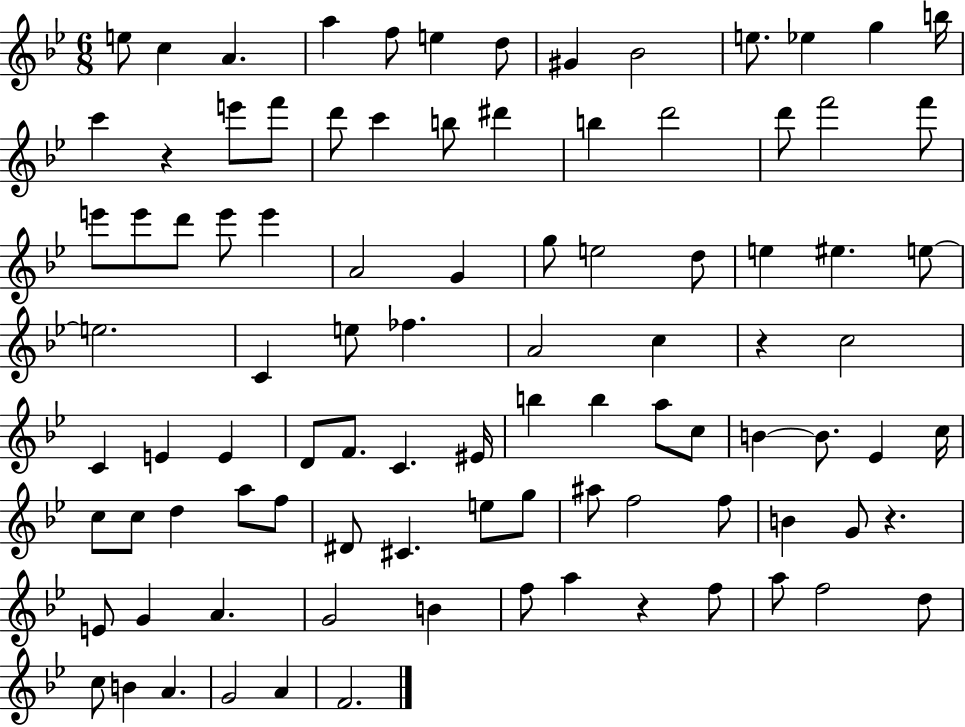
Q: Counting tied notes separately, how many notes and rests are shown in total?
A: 95